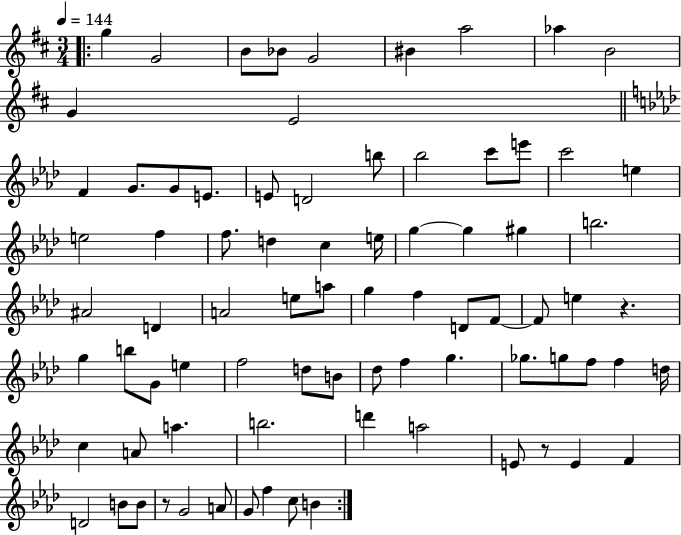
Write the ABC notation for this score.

X:1
T:
M:3/4
L:1/8
Q:1/4=144
K:D
|: g2 G4 | B _B G4 | ^B2 a4 | _a2 B4 |
G2 E4 ||
K:Ab
F2 G3/2 G =E3/2 | =E =D4 =b | b4 c' =e' | c'4 =e2 |
=e4 f2 | f3/2 =d2 c2 =e/2 | g2- g2 ^g2 | =b6 |
^A4 =D2 | =A4 =e =a | g2 f2 =D F- | F =e2 z3 |
g2 =b G =e2 | f4 =d =B | d f2 g3 | _g3/2 =g f f2 =d/2 |
c2 =A =a3 | =b6 | =d'2 =a4 | =E z =E2 F2 |
=D4 =B =B | z G4 =A | G f2 c =B2 :|